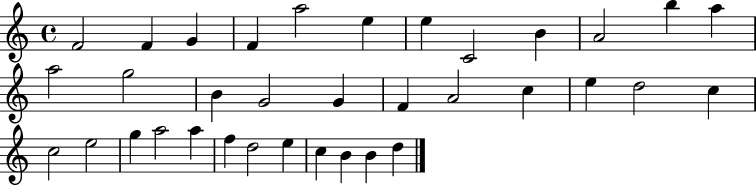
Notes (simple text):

F4/h F4/q G4/q F4/q A5/h E5/q E5/q C4/h B4/q A4/h B5/q A5/q A5/h G5/h B4/q G4/h G4/q F4/q A4/h C5/q E5/q D5/h C5/q C5/h E5/h G5/q A5/h A5/q F5/q D5/h E5/q C5/q B4/q B4/q D5/q